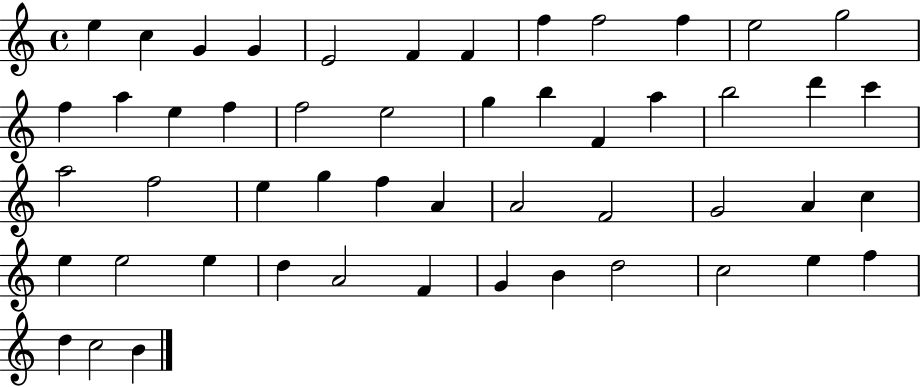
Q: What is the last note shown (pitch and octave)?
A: B4